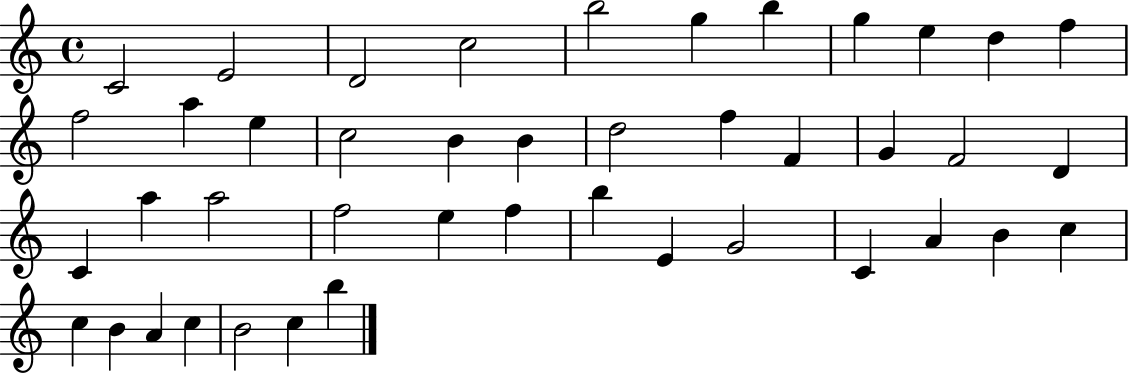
C4/h E4/h D4/h C5/h B5/h G5/q B5/q G5/q E5/q D5/q F5/q F5/h A5/q E5/q C5/h B4/q B4/q D5/h F5/q F4/q G4/q F4/h D4/q C4/q A5/q A5/h F5/h E5/q F5/q B5/q E4/q G4/h C4/q A4/q B4/q C5/q C5/q B4/q A4/q C5/q B4/h C5/q B5/q